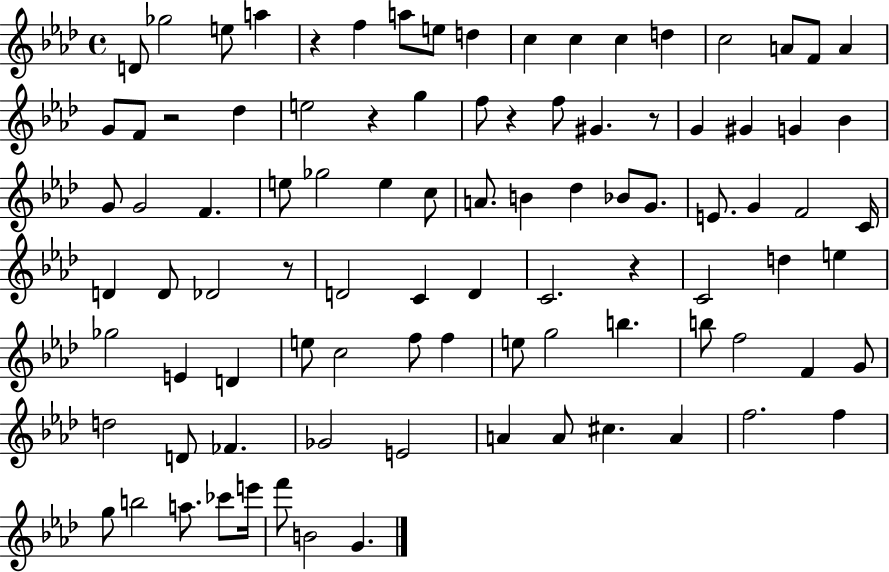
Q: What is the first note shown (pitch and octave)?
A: D4